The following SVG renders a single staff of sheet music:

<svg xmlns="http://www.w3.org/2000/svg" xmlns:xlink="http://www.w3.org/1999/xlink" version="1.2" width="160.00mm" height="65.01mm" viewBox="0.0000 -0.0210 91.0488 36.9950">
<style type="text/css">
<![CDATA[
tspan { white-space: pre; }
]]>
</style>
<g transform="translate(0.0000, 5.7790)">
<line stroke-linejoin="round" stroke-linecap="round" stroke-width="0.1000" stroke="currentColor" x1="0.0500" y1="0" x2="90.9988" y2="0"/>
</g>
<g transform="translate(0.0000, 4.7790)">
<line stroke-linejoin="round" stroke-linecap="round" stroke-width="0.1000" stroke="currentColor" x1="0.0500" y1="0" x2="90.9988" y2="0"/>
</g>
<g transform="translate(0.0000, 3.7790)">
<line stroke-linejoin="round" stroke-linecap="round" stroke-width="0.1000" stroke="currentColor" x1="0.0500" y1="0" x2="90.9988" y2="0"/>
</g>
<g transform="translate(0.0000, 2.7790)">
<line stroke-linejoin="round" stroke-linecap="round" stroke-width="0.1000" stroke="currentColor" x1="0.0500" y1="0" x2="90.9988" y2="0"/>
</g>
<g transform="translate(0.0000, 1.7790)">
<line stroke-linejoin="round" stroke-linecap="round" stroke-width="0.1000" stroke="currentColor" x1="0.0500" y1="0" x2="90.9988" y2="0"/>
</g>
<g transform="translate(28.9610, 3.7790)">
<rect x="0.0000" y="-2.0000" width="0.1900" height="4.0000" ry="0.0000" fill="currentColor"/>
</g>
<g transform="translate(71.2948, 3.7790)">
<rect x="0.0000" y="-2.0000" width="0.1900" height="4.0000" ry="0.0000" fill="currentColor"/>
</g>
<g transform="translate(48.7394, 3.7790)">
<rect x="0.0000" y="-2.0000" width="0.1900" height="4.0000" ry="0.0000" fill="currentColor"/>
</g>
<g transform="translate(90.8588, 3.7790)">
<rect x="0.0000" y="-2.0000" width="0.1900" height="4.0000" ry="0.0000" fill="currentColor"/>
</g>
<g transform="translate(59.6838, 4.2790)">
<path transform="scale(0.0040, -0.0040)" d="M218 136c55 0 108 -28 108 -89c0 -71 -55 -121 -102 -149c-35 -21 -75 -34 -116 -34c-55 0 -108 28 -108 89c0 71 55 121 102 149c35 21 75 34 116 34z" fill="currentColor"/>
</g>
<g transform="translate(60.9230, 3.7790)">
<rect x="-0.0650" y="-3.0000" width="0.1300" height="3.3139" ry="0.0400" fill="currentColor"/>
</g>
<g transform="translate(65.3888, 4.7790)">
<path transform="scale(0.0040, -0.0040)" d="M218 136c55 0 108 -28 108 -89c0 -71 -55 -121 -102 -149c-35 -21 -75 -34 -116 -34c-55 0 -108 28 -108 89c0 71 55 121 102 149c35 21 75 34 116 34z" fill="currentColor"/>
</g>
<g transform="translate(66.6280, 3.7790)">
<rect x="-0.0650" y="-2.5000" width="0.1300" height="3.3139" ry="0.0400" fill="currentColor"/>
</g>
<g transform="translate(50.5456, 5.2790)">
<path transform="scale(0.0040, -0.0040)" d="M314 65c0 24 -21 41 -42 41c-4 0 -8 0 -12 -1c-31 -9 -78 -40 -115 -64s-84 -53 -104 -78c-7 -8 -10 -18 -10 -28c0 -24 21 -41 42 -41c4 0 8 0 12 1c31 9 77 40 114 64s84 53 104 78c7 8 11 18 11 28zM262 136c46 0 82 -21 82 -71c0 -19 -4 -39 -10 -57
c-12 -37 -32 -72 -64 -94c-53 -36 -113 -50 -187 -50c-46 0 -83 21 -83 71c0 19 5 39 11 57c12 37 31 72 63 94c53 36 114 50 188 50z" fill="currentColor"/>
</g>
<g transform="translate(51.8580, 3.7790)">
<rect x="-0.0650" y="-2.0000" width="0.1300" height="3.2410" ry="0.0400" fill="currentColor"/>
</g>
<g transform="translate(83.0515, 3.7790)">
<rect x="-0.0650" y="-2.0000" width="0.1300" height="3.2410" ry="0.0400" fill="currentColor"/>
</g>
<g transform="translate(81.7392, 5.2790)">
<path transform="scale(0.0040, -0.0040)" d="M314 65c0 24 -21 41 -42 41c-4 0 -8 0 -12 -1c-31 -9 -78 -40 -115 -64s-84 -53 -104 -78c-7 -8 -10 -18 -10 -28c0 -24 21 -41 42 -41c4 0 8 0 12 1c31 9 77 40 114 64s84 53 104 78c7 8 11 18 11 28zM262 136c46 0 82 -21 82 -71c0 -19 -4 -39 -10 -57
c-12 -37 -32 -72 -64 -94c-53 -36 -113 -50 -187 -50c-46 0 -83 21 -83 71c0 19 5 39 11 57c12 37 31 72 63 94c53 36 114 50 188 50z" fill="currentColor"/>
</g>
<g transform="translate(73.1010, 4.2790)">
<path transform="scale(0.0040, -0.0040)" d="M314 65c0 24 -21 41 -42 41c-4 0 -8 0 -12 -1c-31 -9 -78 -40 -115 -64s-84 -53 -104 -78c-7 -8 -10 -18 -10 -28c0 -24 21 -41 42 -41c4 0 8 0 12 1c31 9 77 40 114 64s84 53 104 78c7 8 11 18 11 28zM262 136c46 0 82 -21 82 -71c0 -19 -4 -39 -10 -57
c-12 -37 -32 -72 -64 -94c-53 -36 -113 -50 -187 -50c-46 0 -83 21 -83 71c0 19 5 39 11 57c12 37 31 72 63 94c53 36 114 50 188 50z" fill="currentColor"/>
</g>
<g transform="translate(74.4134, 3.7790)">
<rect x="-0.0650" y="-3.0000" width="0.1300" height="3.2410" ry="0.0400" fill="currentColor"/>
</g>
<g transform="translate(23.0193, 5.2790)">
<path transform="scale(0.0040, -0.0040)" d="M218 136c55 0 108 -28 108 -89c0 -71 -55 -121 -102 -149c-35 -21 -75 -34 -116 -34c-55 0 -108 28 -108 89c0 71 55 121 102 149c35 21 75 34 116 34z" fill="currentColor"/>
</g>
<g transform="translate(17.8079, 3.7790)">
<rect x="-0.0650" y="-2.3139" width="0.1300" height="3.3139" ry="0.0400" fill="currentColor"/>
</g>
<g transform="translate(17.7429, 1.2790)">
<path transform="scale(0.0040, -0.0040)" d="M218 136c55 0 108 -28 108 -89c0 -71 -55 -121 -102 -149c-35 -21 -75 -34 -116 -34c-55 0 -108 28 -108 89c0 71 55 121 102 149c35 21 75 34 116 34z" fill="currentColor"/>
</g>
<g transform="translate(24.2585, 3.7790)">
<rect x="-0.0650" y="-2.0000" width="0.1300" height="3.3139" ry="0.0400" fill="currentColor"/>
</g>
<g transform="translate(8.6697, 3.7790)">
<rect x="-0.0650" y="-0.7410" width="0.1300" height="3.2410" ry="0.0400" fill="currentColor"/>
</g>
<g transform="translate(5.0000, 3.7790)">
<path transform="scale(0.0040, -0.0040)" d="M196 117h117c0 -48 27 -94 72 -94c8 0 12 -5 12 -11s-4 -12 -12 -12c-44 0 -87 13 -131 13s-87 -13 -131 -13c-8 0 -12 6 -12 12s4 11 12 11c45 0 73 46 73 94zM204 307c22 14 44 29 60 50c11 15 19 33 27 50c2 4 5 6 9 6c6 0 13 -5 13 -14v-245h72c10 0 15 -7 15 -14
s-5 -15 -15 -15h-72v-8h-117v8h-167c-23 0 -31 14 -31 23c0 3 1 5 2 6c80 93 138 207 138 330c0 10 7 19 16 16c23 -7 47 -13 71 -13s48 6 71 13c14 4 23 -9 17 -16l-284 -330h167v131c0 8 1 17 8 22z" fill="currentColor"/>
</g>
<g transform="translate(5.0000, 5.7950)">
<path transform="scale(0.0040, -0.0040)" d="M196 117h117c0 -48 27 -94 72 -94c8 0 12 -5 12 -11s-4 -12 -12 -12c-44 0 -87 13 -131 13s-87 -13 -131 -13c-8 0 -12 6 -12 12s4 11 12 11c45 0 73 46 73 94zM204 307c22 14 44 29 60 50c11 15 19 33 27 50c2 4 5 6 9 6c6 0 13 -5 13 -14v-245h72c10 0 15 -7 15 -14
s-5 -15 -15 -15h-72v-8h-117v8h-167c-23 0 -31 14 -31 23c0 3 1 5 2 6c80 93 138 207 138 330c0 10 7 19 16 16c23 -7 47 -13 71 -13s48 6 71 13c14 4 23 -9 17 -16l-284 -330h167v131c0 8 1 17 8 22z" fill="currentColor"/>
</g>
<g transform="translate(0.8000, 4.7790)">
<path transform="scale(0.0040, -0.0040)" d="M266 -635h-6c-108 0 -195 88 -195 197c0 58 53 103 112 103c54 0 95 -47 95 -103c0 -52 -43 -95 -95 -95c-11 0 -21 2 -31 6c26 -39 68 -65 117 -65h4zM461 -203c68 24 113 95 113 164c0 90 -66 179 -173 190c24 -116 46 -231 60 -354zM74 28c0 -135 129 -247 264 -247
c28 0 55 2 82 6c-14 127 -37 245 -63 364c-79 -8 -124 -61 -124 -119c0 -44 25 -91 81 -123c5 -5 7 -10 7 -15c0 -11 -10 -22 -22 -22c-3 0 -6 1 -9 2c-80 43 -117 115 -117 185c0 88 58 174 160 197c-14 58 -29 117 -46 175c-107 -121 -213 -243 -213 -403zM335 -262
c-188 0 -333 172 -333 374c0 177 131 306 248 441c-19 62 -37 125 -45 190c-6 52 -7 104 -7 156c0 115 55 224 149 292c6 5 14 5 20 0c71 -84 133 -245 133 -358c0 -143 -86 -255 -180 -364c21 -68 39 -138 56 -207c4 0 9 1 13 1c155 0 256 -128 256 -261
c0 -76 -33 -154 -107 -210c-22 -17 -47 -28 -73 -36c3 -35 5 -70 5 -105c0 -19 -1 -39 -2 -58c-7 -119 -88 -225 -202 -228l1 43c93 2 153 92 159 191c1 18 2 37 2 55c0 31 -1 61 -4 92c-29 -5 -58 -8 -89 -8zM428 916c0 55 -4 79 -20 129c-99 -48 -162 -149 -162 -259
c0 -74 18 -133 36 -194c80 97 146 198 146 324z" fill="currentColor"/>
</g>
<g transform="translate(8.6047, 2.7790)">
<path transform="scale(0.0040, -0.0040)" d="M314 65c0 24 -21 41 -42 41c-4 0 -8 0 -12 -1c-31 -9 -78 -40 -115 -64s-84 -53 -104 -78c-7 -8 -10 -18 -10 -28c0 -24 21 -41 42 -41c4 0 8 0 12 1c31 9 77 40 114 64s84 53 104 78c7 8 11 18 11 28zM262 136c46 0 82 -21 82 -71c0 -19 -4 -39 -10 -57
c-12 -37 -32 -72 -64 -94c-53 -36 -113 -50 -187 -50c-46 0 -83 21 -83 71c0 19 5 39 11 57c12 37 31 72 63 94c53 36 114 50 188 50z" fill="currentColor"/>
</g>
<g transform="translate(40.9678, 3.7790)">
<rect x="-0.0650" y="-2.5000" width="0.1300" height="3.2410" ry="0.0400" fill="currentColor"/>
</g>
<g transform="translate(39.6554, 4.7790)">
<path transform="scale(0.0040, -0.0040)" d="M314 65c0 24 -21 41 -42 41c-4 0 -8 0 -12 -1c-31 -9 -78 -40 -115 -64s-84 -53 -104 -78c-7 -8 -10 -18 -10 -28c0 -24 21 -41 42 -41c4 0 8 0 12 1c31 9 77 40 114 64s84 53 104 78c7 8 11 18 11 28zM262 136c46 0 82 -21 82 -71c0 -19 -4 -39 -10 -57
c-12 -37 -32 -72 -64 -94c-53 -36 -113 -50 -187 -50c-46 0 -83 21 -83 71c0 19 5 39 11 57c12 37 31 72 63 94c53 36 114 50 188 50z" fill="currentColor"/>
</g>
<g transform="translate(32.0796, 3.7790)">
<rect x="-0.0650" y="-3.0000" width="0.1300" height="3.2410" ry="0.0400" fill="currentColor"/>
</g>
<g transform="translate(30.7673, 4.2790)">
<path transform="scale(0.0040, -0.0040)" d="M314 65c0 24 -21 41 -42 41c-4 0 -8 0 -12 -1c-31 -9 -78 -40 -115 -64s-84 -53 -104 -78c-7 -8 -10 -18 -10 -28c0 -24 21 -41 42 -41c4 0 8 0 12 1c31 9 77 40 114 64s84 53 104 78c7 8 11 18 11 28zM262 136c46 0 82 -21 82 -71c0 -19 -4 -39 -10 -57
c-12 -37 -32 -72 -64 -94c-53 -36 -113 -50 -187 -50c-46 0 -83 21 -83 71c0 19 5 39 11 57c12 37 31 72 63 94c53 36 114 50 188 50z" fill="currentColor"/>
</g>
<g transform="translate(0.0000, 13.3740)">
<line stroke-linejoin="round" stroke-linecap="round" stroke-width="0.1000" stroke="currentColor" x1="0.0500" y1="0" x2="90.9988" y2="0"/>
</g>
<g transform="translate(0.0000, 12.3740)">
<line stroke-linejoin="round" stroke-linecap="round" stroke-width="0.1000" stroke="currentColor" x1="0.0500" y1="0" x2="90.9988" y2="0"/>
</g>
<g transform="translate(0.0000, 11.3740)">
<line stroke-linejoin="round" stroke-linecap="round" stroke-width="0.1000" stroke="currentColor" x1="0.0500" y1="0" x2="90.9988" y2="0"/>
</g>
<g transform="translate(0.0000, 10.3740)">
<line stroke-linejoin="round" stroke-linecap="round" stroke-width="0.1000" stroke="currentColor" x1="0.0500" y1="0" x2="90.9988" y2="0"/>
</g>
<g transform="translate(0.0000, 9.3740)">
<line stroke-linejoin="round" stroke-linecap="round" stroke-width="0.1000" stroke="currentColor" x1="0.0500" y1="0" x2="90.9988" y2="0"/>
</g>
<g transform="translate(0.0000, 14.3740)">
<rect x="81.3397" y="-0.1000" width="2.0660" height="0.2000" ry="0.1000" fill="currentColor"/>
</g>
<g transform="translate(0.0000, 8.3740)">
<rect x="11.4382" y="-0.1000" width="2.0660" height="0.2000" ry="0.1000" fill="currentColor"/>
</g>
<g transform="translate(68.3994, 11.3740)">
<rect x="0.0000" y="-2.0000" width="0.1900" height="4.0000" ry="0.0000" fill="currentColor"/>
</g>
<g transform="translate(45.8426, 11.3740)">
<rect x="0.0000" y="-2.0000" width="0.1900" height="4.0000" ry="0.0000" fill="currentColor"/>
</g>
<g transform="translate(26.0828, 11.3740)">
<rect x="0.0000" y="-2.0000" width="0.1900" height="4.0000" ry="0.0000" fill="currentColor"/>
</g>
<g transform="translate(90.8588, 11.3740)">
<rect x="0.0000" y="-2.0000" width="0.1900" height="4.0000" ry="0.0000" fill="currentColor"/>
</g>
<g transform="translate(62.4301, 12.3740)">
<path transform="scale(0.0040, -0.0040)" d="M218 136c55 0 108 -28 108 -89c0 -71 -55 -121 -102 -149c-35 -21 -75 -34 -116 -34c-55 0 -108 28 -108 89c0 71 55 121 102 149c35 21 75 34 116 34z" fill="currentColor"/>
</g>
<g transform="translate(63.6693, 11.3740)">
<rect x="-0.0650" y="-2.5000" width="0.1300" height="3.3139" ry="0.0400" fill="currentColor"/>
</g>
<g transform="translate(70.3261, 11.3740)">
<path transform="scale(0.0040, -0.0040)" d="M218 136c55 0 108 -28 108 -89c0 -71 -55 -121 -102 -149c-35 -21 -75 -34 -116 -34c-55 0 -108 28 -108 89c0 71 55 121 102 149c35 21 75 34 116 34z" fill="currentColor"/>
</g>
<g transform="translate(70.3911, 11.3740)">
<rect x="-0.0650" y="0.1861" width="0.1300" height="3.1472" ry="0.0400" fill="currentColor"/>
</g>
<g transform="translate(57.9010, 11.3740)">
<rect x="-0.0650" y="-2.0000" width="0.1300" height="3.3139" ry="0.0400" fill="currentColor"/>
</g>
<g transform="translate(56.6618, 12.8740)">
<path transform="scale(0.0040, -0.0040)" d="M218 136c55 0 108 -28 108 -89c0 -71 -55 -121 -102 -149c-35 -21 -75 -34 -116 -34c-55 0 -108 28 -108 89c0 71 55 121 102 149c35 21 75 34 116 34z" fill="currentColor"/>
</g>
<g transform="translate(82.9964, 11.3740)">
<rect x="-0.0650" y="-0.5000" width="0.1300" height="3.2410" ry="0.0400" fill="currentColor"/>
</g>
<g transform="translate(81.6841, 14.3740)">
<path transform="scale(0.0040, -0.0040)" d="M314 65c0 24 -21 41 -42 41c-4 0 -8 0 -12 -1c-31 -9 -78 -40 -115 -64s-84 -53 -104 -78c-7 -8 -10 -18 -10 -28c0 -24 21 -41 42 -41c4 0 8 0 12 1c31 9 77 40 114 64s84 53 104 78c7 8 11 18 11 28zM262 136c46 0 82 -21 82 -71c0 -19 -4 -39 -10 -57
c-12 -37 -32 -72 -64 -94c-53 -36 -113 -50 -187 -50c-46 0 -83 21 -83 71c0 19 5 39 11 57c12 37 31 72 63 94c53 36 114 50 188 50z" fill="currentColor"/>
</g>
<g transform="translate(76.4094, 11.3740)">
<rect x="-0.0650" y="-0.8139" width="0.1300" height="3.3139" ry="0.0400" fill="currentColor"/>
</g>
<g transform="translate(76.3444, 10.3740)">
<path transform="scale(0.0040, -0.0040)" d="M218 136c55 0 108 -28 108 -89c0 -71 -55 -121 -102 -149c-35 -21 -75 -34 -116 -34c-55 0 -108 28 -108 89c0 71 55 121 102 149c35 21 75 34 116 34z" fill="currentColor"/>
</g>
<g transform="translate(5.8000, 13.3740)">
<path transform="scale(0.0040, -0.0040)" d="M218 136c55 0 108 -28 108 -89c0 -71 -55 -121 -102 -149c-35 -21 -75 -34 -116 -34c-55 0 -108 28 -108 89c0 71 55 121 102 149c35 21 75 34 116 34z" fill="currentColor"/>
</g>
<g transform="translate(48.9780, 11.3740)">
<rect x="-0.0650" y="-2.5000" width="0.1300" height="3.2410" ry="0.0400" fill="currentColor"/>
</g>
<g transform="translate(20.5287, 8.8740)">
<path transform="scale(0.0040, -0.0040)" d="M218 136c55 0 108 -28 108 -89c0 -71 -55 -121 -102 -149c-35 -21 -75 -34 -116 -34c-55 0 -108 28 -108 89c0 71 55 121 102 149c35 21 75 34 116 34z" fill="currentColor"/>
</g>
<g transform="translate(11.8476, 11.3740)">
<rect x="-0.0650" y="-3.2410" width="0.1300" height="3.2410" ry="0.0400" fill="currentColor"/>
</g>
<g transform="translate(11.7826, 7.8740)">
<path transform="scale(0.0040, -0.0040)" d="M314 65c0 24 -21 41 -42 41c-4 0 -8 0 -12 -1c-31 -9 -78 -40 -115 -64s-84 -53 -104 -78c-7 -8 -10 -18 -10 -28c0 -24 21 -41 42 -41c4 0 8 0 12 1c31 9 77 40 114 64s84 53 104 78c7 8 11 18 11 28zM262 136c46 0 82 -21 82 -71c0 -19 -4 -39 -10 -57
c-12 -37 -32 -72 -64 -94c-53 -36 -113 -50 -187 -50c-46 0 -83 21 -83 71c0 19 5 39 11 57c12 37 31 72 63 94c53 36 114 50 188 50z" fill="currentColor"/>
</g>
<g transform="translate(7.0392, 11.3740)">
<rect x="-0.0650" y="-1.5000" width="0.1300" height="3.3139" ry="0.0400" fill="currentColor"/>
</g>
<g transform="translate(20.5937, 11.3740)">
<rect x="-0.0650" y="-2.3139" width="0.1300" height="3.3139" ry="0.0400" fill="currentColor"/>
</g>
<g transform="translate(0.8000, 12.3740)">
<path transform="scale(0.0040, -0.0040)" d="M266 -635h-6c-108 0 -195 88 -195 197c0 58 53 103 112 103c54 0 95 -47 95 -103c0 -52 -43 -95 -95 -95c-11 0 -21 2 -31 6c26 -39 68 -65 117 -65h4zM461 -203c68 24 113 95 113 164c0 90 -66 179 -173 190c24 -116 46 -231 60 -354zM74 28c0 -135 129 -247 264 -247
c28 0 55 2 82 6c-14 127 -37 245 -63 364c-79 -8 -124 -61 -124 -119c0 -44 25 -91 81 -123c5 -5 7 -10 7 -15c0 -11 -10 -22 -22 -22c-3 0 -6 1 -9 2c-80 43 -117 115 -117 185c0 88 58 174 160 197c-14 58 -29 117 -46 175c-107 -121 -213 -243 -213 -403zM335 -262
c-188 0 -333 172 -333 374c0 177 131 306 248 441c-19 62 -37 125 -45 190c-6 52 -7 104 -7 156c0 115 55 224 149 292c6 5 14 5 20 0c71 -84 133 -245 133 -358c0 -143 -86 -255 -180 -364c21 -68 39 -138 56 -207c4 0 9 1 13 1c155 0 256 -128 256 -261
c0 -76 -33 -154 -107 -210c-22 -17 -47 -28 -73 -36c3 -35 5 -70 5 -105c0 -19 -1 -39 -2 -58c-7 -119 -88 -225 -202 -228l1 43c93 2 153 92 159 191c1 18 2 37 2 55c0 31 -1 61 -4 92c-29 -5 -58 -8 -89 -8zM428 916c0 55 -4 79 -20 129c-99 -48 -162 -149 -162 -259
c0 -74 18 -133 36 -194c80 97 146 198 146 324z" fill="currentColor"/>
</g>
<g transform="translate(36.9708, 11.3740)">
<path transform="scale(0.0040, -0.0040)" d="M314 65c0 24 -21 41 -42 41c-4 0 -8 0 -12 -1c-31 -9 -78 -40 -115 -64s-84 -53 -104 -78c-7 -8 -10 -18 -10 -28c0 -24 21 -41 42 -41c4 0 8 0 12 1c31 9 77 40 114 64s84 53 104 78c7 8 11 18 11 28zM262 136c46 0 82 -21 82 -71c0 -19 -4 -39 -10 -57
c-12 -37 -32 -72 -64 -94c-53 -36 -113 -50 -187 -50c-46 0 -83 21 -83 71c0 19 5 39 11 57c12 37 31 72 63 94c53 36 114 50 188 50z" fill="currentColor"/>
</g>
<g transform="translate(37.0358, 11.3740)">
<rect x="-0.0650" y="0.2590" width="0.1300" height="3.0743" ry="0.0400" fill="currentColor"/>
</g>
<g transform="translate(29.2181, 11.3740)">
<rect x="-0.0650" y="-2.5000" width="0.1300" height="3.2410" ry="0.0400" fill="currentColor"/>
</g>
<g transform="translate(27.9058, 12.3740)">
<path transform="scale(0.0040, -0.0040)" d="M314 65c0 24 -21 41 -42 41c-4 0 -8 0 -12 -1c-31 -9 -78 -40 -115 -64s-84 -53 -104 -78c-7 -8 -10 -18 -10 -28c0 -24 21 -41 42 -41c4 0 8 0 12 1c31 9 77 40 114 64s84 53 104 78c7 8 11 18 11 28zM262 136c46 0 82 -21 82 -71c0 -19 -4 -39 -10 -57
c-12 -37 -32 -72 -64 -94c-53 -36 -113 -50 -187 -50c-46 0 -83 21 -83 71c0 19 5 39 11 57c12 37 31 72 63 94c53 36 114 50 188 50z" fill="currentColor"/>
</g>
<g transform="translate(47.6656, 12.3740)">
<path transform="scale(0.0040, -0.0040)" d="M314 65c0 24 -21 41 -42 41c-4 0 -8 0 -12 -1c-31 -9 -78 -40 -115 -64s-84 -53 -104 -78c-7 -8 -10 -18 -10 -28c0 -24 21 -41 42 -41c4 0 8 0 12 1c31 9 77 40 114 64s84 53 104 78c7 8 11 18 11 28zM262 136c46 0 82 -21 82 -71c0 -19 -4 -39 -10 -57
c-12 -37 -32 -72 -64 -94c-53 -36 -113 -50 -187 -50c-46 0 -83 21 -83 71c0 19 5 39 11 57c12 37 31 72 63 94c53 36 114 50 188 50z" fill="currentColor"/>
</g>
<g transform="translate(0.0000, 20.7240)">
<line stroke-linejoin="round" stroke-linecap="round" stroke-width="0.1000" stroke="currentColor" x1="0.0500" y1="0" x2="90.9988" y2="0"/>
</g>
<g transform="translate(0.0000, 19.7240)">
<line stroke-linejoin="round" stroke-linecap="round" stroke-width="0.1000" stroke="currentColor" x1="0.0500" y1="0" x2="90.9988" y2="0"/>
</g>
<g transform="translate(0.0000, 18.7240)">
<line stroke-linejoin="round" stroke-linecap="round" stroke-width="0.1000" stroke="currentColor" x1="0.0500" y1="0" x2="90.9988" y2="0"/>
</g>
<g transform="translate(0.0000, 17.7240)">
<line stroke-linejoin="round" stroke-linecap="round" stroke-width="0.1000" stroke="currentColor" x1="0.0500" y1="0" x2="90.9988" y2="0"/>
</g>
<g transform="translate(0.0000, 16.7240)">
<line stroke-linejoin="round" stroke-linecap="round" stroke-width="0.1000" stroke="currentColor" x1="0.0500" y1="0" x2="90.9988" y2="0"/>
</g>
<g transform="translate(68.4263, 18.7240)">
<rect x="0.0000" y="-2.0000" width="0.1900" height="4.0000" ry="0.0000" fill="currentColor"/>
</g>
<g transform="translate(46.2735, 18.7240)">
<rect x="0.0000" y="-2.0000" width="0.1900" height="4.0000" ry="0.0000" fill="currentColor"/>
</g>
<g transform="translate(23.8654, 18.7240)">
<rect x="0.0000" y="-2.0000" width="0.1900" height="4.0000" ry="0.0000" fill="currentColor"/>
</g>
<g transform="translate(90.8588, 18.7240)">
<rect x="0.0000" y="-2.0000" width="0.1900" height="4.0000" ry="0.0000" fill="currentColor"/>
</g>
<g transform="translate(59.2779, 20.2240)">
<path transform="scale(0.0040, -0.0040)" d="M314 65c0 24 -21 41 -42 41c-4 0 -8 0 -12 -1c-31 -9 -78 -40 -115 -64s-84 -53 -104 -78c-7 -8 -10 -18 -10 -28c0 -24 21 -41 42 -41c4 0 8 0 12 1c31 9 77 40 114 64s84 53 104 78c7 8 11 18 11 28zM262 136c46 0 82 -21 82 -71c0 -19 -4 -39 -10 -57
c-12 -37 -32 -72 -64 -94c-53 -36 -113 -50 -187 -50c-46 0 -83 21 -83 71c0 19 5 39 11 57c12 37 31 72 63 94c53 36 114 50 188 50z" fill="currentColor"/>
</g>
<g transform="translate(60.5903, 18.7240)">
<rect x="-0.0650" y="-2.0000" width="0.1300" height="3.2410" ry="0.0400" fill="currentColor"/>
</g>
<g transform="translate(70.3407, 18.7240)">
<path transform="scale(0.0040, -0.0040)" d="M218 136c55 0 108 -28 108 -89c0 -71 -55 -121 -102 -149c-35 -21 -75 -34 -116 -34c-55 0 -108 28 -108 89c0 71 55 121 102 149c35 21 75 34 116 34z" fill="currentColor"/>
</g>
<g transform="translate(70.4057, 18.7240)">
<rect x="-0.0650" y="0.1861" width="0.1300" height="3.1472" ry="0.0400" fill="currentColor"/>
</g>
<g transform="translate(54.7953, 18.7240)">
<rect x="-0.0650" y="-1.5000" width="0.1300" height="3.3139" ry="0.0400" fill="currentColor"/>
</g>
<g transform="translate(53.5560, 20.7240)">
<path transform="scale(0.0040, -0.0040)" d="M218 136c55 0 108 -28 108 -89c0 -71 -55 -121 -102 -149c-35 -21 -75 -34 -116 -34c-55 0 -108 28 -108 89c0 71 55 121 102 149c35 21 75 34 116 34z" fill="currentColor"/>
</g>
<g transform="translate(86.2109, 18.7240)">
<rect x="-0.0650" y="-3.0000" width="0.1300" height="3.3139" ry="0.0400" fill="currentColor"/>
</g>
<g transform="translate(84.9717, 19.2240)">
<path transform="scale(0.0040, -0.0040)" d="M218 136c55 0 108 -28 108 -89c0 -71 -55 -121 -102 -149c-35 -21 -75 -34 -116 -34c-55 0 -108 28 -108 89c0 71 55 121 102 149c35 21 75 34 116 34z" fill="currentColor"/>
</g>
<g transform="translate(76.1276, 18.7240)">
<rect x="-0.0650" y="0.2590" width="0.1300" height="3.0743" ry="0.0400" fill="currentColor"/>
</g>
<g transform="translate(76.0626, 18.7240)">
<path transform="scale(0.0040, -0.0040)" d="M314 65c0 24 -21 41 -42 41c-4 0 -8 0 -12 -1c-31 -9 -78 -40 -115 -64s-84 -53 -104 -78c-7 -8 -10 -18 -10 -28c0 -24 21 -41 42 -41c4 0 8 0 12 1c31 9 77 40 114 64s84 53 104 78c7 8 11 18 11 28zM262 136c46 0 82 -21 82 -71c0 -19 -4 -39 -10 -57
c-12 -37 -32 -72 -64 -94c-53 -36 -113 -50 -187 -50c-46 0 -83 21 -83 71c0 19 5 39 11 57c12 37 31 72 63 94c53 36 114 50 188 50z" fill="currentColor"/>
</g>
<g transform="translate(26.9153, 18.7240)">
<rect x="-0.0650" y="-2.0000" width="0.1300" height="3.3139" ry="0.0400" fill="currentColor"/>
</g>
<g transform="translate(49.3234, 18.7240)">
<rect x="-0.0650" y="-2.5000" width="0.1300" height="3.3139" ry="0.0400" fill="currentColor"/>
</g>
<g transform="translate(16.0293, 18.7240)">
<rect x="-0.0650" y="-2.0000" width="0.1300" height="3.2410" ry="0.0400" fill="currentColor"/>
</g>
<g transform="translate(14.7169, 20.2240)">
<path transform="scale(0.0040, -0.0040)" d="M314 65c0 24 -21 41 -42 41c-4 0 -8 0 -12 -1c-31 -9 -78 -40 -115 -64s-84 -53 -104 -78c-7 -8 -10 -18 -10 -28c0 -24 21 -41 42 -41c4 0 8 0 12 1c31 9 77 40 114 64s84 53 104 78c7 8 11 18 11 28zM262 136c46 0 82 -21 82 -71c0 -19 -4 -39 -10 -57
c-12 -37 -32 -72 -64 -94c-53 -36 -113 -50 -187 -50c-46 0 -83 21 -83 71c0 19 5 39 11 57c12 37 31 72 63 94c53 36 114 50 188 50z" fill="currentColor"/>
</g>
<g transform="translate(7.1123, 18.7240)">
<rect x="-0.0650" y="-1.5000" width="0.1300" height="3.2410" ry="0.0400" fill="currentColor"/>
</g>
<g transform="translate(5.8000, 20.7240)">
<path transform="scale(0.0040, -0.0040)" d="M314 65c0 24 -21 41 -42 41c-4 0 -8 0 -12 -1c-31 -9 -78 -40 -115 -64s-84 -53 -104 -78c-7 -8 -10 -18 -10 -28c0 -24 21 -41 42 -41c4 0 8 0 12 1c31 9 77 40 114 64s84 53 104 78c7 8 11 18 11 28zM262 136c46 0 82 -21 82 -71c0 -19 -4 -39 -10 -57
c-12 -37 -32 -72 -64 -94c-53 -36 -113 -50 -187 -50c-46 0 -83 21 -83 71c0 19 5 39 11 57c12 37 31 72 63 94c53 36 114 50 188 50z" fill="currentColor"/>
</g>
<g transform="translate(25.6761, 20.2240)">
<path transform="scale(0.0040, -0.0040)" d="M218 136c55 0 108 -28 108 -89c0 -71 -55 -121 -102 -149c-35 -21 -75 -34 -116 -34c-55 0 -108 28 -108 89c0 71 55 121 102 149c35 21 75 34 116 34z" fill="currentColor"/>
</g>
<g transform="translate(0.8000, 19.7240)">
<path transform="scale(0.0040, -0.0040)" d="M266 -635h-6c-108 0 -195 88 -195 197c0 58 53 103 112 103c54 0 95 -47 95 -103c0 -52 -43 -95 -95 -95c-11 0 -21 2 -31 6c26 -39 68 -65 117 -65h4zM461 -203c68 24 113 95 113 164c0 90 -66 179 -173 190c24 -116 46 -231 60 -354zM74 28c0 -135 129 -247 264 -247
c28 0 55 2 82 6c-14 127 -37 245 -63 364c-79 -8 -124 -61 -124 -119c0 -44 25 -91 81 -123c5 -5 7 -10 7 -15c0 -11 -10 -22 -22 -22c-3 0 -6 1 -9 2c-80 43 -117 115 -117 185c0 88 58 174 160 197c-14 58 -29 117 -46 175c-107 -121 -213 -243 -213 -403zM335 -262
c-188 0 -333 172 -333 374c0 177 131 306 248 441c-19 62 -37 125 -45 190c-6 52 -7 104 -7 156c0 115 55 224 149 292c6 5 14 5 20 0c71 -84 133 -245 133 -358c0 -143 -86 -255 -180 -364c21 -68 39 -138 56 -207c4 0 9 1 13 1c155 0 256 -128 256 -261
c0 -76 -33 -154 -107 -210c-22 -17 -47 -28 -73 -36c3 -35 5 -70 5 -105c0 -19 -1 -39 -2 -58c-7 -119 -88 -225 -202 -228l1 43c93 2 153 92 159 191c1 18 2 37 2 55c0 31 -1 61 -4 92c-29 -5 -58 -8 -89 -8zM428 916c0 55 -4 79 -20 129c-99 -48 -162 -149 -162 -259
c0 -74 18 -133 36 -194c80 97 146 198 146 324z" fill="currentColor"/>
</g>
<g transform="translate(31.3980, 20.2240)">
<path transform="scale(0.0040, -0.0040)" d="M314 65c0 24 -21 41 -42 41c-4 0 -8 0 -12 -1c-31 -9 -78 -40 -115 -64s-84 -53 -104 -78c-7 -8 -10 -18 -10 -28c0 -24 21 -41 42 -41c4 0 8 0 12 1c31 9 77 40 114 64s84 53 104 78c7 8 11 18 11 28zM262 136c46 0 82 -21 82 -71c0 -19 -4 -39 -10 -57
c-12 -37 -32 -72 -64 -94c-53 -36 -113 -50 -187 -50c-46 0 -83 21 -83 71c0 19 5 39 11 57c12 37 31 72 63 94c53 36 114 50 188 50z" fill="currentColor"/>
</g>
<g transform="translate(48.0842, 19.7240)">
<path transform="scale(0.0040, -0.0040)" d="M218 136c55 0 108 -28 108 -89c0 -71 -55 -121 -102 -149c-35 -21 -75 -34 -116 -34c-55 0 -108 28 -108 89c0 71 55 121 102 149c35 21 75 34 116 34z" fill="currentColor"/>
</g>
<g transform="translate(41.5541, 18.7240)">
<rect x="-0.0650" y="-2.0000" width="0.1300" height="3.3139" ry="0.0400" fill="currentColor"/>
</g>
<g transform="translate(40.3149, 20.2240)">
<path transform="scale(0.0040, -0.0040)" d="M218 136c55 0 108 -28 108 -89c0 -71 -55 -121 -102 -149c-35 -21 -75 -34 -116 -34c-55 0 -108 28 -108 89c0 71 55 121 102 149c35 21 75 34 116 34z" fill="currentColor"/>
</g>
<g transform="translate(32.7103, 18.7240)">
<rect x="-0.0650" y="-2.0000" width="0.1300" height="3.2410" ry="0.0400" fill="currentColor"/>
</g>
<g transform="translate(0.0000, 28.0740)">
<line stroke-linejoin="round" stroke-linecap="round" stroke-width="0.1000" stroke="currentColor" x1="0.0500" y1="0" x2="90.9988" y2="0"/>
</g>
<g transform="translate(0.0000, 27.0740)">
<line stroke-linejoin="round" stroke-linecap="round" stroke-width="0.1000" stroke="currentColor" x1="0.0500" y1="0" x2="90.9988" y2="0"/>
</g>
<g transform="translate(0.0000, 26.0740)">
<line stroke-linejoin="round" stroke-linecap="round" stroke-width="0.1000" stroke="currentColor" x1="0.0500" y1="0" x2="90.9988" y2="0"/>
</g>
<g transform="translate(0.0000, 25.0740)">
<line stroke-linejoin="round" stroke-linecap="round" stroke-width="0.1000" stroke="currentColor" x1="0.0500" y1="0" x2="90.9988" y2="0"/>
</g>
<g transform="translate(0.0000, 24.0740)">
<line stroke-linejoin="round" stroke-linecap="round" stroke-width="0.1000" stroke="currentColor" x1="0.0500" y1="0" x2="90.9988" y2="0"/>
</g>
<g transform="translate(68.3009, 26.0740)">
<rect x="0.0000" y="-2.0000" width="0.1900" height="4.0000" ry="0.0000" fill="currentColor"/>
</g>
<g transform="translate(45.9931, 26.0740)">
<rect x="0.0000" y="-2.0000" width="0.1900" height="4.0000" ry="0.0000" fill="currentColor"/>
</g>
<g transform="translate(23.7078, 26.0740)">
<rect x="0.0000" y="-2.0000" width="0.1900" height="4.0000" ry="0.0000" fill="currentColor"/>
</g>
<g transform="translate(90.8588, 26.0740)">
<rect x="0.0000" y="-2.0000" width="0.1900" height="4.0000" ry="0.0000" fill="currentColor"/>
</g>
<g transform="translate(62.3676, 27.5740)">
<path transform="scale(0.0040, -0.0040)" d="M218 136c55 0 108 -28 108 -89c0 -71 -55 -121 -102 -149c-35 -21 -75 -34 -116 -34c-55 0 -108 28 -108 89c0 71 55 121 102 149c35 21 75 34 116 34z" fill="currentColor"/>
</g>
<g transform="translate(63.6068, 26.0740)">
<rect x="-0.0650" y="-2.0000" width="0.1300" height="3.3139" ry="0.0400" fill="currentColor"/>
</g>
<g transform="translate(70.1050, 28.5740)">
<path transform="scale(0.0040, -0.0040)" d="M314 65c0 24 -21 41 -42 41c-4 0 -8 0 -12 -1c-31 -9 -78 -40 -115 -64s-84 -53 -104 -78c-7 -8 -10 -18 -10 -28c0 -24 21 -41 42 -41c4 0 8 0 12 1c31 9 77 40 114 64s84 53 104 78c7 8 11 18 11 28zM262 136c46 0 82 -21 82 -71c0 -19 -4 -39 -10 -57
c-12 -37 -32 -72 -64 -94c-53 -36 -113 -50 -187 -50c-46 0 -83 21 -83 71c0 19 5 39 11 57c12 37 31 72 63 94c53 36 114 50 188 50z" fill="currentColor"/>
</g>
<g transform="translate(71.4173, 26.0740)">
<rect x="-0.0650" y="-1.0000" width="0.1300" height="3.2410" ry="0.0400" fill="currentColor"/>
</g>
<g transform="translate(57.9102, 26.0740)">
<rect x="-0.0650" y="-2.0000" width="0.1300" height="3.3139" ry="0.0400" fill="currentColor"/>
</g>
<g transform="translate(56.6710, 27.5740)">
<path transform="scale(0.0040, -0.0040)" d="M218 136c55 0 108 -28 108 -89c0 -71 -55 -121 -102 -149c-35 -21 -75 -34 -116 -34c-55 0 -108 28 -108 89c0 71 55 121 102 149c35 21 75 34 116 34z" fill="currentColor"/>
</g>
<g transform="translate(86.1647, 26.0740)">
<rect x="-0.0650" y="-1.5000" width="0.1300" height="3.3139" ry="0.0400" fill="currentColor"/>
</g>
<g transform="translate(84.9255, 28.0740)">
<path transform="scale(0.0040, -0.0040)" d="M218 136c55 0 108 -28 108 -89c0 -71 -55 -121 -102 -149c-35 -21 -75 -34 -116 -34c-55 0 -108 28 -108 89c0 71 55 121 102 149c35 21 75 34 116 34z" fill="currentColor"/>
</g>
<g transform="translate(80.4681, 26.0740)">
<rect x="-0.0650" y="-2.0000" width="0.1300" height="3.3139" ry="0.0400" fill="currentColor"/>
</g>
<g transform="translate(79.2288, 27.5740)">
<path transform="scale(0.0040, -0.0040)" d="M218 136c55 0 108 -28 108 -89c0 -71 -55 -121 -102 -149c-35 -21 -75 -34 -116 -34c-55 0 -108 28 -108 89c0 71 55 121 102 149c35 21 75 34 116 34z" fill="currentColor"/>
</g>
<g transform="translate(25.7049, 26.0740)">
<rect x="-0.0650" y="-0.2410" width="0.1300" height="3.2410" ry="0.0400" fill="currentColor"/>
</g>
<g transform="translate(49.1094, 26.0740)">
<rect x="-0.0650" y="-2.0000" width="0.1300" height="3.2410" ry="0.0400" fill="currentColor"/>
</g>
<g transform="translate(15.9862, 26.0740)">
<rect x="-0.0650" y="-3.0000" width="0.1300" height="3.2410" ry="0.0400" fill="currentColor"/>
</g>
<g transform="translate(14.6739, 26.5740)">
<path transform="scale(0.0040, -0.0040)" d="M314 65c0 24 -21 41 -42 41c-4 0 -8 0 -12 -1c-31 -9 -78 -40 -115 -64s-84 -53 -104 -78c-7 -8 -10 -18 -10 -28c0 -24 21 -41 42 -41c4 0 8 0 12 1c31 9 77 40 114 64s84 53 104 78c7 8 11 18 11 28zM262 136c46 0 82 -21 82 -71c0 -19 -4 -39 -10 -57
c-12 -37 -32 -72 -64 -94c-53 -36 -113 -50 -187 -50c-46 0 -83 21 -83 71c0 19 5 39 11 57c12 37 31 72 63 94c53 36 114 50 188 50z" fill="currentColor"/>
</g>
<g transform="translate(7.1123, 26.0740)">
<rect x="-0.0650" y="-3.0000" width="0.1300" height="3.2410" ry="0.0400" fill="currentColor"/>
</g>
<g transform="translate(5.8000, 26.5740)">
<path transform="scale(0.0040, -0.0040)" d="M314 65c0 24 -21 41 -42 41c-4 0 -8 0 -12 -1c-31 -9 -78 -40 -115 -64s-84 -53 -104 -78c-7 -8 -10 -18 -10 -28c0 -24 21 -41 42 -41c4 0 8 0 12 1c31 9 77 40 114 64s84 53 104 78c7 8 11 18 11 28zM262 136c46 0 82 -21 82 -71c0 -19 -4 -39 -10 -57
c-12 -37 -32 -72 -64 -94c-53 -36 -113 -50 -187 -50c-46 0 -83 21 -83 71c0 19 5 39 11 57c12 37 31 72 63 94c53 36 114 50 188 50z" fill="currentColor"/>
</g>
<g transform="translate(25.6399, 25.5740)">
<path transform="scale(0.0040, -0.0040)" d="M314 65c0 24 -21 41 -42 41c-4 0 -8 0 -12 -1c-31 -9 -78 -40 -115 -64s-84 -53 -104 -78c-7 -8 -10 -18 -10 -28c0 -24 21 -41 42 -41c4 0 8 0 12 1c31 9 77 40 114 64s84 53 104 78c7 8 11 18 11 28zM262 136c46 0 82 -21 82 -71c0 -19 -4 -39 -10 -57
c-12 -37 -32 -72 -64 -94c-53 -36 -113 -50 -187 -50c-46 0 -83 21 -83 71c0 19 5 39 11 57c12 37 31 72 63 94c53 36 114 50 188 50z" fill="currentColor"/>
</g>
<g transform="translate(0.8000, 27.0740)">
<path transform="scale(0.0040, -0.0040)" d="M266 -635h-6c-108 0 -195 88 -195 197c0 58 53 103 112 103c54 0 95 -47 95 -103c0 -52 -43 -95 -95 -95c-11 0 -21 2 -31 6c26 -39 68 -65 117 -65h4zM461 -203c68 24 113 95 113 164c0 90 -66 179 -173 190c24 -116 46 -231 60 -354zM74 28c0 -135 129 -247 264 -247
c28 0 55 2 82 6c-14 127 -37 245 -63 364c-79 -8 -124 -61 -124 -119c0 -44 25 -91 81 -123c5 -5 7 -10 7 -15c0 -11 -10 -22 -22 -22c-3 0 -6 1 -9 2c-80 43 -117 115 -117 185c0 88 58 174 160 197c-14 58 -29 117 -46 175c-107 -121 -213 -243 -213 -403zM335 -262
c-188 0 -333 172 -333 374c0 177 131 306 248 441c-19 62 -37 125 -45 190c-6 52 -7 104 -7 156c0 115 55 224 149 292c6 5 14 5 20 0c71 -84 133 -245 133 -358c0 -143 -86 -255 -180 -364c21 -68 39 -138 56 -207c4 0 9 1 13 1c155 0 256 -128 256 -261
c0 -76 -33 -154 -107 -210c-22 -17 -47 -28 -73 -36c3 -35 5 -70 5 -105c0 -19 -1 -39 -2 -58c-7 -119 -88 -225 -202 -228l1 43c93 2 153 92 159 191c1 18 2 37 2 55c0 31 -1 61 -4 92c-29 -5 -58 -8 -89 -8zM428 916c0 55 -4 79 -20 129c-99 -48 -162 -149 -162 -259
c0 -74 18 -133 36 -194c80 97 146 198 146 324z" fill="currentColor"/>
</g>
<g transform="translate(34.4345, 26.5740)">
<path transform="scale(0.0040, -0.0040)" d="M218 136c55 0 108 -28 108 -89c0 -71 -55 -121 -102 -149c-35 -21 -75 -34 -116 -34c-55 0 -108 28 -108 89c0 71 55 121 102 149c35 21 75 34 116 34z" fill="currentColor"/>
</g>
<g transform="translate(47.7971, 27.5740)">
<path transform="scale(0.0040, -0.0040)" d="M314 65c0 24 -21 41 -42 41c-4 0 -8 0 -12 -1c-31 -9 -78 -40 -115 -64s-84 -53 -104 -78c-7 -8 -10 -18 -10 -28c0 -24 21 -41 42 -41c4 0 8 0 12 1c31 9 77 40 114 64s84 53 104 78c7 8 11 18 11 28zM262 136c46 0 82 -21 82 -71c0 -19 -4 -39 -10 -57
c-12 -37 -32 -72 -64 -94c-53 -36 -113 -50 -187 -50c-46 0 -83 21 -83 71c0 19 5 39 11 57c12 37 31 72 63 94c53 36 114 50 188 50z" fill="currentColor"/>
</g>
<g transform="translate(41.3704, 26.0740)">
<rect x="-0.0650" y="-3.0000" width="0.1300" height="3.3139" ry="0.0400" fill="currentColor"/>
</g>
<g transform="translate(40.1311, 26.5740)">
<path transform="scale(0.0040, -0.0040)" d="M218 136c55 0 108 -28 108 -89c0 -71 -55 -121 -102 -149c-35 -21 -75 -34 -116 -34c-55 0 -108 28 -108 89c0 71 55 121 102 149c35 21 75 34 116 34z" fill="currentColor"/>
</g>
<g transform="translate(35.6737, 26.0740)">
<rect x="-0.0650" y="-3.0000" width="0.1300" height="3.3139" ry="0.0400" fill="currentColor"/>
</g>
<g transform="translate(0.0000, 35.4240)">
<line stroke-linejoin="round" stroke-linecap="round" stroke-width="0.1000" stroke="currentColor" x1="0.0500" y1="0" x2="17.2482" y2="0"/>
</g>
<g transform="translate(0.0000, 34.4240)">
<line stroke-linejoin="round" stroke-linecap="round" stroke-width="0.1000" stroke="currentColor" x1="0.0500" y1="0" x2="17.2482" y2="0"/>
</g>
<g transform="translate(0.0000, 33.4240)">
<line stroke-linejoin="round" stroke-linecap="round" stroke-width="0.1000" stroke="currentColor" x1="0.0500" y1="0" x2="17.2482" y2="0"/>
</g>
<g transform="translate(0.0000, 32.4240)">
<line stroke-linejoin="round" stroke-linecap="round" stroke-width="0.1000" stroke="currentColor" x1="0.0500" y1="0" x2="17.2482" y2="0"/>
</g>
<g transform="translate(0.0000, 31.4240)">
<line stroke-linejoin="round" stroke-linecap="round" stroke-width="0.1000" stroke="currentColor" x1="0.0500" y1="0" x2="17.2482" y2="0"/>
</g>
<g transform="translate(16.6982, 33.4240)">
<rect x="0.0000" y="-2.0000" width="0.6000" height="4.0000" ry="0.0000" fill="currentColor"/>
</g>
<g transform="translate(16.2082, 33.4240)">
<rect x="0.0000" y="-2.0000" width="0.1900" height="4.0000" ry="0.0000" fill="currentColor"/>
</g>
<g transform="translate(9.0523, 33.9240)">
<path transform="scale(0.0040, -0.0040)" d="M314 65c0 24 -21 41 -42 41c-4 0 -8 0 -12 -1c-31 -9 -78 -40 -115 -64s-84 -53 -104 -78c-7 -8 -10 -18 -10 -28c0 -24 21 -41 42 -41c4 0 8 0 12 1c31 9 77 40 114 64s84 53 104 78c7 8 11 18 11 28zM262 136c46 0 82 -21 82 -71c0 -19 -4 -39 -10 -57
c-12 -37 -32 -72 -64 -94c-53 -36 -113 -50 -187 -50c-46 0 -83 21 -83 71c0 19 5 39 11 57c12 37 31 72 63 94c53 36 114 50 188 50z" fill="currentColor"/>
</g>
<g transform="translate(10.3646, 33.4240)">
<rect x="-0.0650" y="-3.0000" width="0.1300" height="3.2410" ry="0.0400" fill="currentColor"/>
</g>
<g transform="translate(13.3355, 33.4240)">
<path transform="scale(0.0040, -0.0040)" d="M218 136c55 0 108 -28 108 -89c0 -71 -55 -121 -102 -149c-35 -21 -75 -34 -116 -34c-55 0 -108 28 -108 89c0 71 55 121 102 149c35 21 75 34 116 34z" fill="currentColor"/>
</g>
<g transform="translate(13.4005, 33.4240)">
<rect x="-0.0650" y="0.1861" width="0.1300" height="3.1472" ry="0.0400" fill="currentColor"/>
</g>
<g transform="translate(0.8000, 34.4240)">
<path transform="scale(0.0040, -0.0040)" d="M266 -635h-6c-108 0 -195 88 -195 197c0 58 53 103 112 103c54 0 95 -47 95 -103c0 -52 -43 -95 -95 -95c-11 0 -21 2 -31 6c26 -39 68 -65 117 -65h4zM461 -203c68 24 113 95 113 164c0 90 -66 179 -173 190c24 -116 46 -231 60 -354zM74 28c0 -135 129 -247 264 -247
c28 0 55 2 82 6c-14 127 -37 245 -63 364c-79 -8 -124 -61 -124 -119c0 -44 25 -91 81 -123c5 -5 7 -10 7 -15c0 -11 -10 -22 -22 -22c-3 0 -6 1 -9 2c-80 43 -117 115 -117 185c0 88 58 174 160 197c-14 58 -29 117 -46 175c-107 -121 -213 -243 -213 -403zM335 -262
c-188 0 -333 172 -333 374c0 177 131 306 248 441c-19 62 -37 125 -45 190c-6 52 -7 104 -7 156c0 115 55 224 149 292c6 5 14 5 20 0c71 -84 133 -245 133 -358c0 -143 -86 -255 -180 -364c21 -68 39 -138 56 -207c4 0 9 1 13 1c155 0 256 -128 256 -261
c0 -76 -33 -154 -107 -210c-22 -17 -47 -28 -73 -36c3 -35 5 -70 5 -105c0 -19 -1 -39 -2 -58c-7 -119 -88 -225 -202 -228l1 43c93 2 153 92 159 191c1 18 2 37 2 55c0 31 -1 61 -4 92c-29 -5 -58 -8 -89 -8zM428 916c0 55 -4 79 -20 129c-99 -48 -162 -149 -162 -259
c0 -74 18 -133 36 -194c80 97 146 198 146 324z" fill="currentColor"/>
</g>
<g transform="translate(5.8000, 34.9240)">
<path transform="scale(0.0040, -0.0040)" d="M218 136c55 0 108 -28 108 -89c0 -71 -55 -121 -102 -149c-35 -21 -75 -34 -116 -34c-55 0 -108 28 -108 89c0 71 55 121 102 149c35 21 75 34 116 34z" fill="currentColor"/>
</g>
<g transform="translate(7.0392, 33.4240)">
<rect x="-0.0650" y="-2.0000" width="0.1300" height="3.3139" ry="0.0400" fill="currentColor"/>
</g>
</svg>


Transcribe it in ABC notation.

X:1
T:
M:4/4
L:1/8
K:C
d4 g2 F2 | A4 G4 | F4 A2 G2 | A4 F4 |
E2 b4 g2 | G4 B4 | G4 F2 G2 | B2 d2 C4 |
E4 F4 | F2 F4 F2 | G2 E2 F4 | B2 B4 A2 |
A4 A4 | c4 A2 A2 | F4 F2 F2 | D4 F2 E2 |
F2 A4 B2 |]